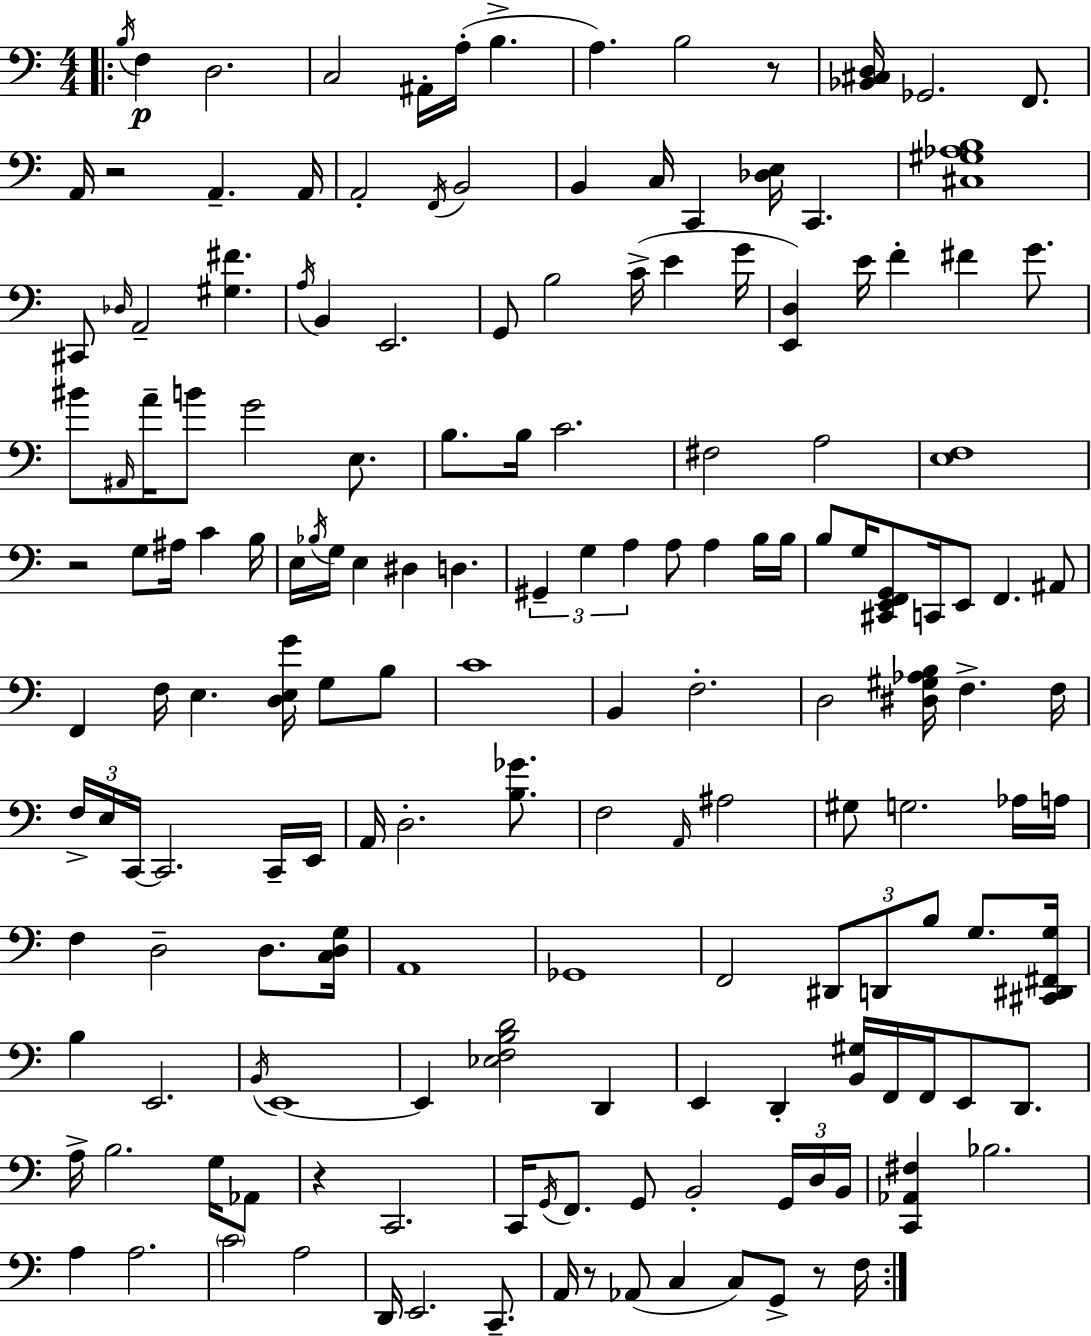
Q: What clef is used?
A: bass